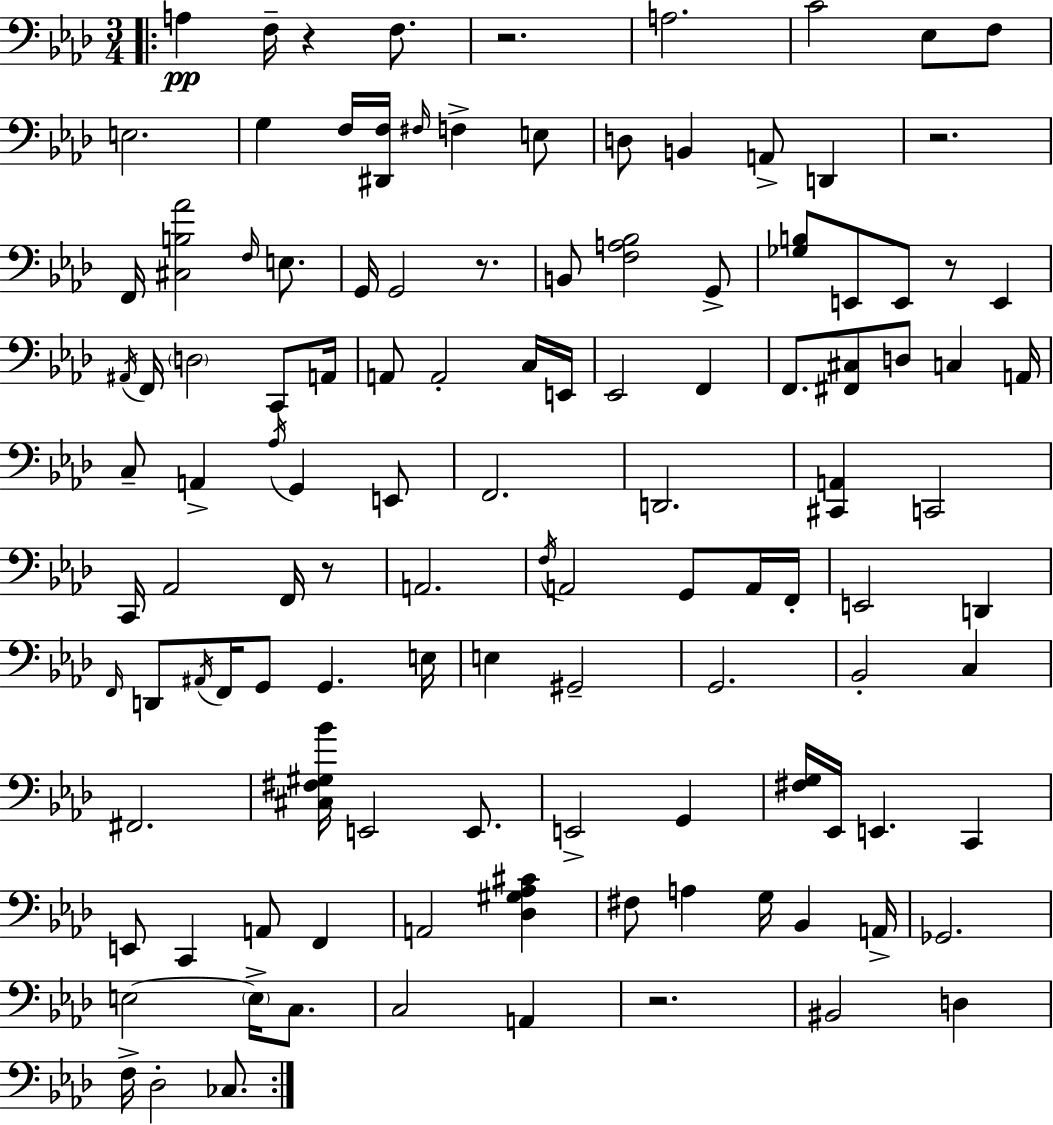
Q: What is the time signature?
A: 3/4